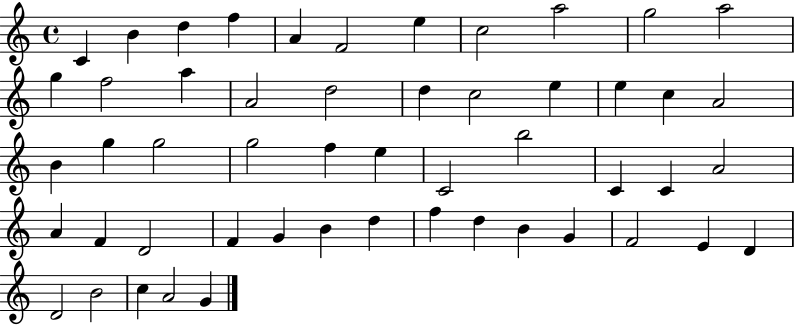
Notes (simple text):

C4/q B4/q D5/q F5/q A4/q F4/h E5/q C5/h A5/h G5/h A5/h G5/q F5/h A5/q A4/h D5/h D5/q C5/h E5/q E5/q C5/q A4/h B4/q G5/q G5/h G5/h F5/q E5/q C4/h B5/h C4/q C4/q A4/h A4/q F4/q D4/h F4/q G4/q B4/q D5/q F5/q D5/q B4/q G4/q F4/h E4/q D4/q D4/h B4/h C5/q A4/h G4/q